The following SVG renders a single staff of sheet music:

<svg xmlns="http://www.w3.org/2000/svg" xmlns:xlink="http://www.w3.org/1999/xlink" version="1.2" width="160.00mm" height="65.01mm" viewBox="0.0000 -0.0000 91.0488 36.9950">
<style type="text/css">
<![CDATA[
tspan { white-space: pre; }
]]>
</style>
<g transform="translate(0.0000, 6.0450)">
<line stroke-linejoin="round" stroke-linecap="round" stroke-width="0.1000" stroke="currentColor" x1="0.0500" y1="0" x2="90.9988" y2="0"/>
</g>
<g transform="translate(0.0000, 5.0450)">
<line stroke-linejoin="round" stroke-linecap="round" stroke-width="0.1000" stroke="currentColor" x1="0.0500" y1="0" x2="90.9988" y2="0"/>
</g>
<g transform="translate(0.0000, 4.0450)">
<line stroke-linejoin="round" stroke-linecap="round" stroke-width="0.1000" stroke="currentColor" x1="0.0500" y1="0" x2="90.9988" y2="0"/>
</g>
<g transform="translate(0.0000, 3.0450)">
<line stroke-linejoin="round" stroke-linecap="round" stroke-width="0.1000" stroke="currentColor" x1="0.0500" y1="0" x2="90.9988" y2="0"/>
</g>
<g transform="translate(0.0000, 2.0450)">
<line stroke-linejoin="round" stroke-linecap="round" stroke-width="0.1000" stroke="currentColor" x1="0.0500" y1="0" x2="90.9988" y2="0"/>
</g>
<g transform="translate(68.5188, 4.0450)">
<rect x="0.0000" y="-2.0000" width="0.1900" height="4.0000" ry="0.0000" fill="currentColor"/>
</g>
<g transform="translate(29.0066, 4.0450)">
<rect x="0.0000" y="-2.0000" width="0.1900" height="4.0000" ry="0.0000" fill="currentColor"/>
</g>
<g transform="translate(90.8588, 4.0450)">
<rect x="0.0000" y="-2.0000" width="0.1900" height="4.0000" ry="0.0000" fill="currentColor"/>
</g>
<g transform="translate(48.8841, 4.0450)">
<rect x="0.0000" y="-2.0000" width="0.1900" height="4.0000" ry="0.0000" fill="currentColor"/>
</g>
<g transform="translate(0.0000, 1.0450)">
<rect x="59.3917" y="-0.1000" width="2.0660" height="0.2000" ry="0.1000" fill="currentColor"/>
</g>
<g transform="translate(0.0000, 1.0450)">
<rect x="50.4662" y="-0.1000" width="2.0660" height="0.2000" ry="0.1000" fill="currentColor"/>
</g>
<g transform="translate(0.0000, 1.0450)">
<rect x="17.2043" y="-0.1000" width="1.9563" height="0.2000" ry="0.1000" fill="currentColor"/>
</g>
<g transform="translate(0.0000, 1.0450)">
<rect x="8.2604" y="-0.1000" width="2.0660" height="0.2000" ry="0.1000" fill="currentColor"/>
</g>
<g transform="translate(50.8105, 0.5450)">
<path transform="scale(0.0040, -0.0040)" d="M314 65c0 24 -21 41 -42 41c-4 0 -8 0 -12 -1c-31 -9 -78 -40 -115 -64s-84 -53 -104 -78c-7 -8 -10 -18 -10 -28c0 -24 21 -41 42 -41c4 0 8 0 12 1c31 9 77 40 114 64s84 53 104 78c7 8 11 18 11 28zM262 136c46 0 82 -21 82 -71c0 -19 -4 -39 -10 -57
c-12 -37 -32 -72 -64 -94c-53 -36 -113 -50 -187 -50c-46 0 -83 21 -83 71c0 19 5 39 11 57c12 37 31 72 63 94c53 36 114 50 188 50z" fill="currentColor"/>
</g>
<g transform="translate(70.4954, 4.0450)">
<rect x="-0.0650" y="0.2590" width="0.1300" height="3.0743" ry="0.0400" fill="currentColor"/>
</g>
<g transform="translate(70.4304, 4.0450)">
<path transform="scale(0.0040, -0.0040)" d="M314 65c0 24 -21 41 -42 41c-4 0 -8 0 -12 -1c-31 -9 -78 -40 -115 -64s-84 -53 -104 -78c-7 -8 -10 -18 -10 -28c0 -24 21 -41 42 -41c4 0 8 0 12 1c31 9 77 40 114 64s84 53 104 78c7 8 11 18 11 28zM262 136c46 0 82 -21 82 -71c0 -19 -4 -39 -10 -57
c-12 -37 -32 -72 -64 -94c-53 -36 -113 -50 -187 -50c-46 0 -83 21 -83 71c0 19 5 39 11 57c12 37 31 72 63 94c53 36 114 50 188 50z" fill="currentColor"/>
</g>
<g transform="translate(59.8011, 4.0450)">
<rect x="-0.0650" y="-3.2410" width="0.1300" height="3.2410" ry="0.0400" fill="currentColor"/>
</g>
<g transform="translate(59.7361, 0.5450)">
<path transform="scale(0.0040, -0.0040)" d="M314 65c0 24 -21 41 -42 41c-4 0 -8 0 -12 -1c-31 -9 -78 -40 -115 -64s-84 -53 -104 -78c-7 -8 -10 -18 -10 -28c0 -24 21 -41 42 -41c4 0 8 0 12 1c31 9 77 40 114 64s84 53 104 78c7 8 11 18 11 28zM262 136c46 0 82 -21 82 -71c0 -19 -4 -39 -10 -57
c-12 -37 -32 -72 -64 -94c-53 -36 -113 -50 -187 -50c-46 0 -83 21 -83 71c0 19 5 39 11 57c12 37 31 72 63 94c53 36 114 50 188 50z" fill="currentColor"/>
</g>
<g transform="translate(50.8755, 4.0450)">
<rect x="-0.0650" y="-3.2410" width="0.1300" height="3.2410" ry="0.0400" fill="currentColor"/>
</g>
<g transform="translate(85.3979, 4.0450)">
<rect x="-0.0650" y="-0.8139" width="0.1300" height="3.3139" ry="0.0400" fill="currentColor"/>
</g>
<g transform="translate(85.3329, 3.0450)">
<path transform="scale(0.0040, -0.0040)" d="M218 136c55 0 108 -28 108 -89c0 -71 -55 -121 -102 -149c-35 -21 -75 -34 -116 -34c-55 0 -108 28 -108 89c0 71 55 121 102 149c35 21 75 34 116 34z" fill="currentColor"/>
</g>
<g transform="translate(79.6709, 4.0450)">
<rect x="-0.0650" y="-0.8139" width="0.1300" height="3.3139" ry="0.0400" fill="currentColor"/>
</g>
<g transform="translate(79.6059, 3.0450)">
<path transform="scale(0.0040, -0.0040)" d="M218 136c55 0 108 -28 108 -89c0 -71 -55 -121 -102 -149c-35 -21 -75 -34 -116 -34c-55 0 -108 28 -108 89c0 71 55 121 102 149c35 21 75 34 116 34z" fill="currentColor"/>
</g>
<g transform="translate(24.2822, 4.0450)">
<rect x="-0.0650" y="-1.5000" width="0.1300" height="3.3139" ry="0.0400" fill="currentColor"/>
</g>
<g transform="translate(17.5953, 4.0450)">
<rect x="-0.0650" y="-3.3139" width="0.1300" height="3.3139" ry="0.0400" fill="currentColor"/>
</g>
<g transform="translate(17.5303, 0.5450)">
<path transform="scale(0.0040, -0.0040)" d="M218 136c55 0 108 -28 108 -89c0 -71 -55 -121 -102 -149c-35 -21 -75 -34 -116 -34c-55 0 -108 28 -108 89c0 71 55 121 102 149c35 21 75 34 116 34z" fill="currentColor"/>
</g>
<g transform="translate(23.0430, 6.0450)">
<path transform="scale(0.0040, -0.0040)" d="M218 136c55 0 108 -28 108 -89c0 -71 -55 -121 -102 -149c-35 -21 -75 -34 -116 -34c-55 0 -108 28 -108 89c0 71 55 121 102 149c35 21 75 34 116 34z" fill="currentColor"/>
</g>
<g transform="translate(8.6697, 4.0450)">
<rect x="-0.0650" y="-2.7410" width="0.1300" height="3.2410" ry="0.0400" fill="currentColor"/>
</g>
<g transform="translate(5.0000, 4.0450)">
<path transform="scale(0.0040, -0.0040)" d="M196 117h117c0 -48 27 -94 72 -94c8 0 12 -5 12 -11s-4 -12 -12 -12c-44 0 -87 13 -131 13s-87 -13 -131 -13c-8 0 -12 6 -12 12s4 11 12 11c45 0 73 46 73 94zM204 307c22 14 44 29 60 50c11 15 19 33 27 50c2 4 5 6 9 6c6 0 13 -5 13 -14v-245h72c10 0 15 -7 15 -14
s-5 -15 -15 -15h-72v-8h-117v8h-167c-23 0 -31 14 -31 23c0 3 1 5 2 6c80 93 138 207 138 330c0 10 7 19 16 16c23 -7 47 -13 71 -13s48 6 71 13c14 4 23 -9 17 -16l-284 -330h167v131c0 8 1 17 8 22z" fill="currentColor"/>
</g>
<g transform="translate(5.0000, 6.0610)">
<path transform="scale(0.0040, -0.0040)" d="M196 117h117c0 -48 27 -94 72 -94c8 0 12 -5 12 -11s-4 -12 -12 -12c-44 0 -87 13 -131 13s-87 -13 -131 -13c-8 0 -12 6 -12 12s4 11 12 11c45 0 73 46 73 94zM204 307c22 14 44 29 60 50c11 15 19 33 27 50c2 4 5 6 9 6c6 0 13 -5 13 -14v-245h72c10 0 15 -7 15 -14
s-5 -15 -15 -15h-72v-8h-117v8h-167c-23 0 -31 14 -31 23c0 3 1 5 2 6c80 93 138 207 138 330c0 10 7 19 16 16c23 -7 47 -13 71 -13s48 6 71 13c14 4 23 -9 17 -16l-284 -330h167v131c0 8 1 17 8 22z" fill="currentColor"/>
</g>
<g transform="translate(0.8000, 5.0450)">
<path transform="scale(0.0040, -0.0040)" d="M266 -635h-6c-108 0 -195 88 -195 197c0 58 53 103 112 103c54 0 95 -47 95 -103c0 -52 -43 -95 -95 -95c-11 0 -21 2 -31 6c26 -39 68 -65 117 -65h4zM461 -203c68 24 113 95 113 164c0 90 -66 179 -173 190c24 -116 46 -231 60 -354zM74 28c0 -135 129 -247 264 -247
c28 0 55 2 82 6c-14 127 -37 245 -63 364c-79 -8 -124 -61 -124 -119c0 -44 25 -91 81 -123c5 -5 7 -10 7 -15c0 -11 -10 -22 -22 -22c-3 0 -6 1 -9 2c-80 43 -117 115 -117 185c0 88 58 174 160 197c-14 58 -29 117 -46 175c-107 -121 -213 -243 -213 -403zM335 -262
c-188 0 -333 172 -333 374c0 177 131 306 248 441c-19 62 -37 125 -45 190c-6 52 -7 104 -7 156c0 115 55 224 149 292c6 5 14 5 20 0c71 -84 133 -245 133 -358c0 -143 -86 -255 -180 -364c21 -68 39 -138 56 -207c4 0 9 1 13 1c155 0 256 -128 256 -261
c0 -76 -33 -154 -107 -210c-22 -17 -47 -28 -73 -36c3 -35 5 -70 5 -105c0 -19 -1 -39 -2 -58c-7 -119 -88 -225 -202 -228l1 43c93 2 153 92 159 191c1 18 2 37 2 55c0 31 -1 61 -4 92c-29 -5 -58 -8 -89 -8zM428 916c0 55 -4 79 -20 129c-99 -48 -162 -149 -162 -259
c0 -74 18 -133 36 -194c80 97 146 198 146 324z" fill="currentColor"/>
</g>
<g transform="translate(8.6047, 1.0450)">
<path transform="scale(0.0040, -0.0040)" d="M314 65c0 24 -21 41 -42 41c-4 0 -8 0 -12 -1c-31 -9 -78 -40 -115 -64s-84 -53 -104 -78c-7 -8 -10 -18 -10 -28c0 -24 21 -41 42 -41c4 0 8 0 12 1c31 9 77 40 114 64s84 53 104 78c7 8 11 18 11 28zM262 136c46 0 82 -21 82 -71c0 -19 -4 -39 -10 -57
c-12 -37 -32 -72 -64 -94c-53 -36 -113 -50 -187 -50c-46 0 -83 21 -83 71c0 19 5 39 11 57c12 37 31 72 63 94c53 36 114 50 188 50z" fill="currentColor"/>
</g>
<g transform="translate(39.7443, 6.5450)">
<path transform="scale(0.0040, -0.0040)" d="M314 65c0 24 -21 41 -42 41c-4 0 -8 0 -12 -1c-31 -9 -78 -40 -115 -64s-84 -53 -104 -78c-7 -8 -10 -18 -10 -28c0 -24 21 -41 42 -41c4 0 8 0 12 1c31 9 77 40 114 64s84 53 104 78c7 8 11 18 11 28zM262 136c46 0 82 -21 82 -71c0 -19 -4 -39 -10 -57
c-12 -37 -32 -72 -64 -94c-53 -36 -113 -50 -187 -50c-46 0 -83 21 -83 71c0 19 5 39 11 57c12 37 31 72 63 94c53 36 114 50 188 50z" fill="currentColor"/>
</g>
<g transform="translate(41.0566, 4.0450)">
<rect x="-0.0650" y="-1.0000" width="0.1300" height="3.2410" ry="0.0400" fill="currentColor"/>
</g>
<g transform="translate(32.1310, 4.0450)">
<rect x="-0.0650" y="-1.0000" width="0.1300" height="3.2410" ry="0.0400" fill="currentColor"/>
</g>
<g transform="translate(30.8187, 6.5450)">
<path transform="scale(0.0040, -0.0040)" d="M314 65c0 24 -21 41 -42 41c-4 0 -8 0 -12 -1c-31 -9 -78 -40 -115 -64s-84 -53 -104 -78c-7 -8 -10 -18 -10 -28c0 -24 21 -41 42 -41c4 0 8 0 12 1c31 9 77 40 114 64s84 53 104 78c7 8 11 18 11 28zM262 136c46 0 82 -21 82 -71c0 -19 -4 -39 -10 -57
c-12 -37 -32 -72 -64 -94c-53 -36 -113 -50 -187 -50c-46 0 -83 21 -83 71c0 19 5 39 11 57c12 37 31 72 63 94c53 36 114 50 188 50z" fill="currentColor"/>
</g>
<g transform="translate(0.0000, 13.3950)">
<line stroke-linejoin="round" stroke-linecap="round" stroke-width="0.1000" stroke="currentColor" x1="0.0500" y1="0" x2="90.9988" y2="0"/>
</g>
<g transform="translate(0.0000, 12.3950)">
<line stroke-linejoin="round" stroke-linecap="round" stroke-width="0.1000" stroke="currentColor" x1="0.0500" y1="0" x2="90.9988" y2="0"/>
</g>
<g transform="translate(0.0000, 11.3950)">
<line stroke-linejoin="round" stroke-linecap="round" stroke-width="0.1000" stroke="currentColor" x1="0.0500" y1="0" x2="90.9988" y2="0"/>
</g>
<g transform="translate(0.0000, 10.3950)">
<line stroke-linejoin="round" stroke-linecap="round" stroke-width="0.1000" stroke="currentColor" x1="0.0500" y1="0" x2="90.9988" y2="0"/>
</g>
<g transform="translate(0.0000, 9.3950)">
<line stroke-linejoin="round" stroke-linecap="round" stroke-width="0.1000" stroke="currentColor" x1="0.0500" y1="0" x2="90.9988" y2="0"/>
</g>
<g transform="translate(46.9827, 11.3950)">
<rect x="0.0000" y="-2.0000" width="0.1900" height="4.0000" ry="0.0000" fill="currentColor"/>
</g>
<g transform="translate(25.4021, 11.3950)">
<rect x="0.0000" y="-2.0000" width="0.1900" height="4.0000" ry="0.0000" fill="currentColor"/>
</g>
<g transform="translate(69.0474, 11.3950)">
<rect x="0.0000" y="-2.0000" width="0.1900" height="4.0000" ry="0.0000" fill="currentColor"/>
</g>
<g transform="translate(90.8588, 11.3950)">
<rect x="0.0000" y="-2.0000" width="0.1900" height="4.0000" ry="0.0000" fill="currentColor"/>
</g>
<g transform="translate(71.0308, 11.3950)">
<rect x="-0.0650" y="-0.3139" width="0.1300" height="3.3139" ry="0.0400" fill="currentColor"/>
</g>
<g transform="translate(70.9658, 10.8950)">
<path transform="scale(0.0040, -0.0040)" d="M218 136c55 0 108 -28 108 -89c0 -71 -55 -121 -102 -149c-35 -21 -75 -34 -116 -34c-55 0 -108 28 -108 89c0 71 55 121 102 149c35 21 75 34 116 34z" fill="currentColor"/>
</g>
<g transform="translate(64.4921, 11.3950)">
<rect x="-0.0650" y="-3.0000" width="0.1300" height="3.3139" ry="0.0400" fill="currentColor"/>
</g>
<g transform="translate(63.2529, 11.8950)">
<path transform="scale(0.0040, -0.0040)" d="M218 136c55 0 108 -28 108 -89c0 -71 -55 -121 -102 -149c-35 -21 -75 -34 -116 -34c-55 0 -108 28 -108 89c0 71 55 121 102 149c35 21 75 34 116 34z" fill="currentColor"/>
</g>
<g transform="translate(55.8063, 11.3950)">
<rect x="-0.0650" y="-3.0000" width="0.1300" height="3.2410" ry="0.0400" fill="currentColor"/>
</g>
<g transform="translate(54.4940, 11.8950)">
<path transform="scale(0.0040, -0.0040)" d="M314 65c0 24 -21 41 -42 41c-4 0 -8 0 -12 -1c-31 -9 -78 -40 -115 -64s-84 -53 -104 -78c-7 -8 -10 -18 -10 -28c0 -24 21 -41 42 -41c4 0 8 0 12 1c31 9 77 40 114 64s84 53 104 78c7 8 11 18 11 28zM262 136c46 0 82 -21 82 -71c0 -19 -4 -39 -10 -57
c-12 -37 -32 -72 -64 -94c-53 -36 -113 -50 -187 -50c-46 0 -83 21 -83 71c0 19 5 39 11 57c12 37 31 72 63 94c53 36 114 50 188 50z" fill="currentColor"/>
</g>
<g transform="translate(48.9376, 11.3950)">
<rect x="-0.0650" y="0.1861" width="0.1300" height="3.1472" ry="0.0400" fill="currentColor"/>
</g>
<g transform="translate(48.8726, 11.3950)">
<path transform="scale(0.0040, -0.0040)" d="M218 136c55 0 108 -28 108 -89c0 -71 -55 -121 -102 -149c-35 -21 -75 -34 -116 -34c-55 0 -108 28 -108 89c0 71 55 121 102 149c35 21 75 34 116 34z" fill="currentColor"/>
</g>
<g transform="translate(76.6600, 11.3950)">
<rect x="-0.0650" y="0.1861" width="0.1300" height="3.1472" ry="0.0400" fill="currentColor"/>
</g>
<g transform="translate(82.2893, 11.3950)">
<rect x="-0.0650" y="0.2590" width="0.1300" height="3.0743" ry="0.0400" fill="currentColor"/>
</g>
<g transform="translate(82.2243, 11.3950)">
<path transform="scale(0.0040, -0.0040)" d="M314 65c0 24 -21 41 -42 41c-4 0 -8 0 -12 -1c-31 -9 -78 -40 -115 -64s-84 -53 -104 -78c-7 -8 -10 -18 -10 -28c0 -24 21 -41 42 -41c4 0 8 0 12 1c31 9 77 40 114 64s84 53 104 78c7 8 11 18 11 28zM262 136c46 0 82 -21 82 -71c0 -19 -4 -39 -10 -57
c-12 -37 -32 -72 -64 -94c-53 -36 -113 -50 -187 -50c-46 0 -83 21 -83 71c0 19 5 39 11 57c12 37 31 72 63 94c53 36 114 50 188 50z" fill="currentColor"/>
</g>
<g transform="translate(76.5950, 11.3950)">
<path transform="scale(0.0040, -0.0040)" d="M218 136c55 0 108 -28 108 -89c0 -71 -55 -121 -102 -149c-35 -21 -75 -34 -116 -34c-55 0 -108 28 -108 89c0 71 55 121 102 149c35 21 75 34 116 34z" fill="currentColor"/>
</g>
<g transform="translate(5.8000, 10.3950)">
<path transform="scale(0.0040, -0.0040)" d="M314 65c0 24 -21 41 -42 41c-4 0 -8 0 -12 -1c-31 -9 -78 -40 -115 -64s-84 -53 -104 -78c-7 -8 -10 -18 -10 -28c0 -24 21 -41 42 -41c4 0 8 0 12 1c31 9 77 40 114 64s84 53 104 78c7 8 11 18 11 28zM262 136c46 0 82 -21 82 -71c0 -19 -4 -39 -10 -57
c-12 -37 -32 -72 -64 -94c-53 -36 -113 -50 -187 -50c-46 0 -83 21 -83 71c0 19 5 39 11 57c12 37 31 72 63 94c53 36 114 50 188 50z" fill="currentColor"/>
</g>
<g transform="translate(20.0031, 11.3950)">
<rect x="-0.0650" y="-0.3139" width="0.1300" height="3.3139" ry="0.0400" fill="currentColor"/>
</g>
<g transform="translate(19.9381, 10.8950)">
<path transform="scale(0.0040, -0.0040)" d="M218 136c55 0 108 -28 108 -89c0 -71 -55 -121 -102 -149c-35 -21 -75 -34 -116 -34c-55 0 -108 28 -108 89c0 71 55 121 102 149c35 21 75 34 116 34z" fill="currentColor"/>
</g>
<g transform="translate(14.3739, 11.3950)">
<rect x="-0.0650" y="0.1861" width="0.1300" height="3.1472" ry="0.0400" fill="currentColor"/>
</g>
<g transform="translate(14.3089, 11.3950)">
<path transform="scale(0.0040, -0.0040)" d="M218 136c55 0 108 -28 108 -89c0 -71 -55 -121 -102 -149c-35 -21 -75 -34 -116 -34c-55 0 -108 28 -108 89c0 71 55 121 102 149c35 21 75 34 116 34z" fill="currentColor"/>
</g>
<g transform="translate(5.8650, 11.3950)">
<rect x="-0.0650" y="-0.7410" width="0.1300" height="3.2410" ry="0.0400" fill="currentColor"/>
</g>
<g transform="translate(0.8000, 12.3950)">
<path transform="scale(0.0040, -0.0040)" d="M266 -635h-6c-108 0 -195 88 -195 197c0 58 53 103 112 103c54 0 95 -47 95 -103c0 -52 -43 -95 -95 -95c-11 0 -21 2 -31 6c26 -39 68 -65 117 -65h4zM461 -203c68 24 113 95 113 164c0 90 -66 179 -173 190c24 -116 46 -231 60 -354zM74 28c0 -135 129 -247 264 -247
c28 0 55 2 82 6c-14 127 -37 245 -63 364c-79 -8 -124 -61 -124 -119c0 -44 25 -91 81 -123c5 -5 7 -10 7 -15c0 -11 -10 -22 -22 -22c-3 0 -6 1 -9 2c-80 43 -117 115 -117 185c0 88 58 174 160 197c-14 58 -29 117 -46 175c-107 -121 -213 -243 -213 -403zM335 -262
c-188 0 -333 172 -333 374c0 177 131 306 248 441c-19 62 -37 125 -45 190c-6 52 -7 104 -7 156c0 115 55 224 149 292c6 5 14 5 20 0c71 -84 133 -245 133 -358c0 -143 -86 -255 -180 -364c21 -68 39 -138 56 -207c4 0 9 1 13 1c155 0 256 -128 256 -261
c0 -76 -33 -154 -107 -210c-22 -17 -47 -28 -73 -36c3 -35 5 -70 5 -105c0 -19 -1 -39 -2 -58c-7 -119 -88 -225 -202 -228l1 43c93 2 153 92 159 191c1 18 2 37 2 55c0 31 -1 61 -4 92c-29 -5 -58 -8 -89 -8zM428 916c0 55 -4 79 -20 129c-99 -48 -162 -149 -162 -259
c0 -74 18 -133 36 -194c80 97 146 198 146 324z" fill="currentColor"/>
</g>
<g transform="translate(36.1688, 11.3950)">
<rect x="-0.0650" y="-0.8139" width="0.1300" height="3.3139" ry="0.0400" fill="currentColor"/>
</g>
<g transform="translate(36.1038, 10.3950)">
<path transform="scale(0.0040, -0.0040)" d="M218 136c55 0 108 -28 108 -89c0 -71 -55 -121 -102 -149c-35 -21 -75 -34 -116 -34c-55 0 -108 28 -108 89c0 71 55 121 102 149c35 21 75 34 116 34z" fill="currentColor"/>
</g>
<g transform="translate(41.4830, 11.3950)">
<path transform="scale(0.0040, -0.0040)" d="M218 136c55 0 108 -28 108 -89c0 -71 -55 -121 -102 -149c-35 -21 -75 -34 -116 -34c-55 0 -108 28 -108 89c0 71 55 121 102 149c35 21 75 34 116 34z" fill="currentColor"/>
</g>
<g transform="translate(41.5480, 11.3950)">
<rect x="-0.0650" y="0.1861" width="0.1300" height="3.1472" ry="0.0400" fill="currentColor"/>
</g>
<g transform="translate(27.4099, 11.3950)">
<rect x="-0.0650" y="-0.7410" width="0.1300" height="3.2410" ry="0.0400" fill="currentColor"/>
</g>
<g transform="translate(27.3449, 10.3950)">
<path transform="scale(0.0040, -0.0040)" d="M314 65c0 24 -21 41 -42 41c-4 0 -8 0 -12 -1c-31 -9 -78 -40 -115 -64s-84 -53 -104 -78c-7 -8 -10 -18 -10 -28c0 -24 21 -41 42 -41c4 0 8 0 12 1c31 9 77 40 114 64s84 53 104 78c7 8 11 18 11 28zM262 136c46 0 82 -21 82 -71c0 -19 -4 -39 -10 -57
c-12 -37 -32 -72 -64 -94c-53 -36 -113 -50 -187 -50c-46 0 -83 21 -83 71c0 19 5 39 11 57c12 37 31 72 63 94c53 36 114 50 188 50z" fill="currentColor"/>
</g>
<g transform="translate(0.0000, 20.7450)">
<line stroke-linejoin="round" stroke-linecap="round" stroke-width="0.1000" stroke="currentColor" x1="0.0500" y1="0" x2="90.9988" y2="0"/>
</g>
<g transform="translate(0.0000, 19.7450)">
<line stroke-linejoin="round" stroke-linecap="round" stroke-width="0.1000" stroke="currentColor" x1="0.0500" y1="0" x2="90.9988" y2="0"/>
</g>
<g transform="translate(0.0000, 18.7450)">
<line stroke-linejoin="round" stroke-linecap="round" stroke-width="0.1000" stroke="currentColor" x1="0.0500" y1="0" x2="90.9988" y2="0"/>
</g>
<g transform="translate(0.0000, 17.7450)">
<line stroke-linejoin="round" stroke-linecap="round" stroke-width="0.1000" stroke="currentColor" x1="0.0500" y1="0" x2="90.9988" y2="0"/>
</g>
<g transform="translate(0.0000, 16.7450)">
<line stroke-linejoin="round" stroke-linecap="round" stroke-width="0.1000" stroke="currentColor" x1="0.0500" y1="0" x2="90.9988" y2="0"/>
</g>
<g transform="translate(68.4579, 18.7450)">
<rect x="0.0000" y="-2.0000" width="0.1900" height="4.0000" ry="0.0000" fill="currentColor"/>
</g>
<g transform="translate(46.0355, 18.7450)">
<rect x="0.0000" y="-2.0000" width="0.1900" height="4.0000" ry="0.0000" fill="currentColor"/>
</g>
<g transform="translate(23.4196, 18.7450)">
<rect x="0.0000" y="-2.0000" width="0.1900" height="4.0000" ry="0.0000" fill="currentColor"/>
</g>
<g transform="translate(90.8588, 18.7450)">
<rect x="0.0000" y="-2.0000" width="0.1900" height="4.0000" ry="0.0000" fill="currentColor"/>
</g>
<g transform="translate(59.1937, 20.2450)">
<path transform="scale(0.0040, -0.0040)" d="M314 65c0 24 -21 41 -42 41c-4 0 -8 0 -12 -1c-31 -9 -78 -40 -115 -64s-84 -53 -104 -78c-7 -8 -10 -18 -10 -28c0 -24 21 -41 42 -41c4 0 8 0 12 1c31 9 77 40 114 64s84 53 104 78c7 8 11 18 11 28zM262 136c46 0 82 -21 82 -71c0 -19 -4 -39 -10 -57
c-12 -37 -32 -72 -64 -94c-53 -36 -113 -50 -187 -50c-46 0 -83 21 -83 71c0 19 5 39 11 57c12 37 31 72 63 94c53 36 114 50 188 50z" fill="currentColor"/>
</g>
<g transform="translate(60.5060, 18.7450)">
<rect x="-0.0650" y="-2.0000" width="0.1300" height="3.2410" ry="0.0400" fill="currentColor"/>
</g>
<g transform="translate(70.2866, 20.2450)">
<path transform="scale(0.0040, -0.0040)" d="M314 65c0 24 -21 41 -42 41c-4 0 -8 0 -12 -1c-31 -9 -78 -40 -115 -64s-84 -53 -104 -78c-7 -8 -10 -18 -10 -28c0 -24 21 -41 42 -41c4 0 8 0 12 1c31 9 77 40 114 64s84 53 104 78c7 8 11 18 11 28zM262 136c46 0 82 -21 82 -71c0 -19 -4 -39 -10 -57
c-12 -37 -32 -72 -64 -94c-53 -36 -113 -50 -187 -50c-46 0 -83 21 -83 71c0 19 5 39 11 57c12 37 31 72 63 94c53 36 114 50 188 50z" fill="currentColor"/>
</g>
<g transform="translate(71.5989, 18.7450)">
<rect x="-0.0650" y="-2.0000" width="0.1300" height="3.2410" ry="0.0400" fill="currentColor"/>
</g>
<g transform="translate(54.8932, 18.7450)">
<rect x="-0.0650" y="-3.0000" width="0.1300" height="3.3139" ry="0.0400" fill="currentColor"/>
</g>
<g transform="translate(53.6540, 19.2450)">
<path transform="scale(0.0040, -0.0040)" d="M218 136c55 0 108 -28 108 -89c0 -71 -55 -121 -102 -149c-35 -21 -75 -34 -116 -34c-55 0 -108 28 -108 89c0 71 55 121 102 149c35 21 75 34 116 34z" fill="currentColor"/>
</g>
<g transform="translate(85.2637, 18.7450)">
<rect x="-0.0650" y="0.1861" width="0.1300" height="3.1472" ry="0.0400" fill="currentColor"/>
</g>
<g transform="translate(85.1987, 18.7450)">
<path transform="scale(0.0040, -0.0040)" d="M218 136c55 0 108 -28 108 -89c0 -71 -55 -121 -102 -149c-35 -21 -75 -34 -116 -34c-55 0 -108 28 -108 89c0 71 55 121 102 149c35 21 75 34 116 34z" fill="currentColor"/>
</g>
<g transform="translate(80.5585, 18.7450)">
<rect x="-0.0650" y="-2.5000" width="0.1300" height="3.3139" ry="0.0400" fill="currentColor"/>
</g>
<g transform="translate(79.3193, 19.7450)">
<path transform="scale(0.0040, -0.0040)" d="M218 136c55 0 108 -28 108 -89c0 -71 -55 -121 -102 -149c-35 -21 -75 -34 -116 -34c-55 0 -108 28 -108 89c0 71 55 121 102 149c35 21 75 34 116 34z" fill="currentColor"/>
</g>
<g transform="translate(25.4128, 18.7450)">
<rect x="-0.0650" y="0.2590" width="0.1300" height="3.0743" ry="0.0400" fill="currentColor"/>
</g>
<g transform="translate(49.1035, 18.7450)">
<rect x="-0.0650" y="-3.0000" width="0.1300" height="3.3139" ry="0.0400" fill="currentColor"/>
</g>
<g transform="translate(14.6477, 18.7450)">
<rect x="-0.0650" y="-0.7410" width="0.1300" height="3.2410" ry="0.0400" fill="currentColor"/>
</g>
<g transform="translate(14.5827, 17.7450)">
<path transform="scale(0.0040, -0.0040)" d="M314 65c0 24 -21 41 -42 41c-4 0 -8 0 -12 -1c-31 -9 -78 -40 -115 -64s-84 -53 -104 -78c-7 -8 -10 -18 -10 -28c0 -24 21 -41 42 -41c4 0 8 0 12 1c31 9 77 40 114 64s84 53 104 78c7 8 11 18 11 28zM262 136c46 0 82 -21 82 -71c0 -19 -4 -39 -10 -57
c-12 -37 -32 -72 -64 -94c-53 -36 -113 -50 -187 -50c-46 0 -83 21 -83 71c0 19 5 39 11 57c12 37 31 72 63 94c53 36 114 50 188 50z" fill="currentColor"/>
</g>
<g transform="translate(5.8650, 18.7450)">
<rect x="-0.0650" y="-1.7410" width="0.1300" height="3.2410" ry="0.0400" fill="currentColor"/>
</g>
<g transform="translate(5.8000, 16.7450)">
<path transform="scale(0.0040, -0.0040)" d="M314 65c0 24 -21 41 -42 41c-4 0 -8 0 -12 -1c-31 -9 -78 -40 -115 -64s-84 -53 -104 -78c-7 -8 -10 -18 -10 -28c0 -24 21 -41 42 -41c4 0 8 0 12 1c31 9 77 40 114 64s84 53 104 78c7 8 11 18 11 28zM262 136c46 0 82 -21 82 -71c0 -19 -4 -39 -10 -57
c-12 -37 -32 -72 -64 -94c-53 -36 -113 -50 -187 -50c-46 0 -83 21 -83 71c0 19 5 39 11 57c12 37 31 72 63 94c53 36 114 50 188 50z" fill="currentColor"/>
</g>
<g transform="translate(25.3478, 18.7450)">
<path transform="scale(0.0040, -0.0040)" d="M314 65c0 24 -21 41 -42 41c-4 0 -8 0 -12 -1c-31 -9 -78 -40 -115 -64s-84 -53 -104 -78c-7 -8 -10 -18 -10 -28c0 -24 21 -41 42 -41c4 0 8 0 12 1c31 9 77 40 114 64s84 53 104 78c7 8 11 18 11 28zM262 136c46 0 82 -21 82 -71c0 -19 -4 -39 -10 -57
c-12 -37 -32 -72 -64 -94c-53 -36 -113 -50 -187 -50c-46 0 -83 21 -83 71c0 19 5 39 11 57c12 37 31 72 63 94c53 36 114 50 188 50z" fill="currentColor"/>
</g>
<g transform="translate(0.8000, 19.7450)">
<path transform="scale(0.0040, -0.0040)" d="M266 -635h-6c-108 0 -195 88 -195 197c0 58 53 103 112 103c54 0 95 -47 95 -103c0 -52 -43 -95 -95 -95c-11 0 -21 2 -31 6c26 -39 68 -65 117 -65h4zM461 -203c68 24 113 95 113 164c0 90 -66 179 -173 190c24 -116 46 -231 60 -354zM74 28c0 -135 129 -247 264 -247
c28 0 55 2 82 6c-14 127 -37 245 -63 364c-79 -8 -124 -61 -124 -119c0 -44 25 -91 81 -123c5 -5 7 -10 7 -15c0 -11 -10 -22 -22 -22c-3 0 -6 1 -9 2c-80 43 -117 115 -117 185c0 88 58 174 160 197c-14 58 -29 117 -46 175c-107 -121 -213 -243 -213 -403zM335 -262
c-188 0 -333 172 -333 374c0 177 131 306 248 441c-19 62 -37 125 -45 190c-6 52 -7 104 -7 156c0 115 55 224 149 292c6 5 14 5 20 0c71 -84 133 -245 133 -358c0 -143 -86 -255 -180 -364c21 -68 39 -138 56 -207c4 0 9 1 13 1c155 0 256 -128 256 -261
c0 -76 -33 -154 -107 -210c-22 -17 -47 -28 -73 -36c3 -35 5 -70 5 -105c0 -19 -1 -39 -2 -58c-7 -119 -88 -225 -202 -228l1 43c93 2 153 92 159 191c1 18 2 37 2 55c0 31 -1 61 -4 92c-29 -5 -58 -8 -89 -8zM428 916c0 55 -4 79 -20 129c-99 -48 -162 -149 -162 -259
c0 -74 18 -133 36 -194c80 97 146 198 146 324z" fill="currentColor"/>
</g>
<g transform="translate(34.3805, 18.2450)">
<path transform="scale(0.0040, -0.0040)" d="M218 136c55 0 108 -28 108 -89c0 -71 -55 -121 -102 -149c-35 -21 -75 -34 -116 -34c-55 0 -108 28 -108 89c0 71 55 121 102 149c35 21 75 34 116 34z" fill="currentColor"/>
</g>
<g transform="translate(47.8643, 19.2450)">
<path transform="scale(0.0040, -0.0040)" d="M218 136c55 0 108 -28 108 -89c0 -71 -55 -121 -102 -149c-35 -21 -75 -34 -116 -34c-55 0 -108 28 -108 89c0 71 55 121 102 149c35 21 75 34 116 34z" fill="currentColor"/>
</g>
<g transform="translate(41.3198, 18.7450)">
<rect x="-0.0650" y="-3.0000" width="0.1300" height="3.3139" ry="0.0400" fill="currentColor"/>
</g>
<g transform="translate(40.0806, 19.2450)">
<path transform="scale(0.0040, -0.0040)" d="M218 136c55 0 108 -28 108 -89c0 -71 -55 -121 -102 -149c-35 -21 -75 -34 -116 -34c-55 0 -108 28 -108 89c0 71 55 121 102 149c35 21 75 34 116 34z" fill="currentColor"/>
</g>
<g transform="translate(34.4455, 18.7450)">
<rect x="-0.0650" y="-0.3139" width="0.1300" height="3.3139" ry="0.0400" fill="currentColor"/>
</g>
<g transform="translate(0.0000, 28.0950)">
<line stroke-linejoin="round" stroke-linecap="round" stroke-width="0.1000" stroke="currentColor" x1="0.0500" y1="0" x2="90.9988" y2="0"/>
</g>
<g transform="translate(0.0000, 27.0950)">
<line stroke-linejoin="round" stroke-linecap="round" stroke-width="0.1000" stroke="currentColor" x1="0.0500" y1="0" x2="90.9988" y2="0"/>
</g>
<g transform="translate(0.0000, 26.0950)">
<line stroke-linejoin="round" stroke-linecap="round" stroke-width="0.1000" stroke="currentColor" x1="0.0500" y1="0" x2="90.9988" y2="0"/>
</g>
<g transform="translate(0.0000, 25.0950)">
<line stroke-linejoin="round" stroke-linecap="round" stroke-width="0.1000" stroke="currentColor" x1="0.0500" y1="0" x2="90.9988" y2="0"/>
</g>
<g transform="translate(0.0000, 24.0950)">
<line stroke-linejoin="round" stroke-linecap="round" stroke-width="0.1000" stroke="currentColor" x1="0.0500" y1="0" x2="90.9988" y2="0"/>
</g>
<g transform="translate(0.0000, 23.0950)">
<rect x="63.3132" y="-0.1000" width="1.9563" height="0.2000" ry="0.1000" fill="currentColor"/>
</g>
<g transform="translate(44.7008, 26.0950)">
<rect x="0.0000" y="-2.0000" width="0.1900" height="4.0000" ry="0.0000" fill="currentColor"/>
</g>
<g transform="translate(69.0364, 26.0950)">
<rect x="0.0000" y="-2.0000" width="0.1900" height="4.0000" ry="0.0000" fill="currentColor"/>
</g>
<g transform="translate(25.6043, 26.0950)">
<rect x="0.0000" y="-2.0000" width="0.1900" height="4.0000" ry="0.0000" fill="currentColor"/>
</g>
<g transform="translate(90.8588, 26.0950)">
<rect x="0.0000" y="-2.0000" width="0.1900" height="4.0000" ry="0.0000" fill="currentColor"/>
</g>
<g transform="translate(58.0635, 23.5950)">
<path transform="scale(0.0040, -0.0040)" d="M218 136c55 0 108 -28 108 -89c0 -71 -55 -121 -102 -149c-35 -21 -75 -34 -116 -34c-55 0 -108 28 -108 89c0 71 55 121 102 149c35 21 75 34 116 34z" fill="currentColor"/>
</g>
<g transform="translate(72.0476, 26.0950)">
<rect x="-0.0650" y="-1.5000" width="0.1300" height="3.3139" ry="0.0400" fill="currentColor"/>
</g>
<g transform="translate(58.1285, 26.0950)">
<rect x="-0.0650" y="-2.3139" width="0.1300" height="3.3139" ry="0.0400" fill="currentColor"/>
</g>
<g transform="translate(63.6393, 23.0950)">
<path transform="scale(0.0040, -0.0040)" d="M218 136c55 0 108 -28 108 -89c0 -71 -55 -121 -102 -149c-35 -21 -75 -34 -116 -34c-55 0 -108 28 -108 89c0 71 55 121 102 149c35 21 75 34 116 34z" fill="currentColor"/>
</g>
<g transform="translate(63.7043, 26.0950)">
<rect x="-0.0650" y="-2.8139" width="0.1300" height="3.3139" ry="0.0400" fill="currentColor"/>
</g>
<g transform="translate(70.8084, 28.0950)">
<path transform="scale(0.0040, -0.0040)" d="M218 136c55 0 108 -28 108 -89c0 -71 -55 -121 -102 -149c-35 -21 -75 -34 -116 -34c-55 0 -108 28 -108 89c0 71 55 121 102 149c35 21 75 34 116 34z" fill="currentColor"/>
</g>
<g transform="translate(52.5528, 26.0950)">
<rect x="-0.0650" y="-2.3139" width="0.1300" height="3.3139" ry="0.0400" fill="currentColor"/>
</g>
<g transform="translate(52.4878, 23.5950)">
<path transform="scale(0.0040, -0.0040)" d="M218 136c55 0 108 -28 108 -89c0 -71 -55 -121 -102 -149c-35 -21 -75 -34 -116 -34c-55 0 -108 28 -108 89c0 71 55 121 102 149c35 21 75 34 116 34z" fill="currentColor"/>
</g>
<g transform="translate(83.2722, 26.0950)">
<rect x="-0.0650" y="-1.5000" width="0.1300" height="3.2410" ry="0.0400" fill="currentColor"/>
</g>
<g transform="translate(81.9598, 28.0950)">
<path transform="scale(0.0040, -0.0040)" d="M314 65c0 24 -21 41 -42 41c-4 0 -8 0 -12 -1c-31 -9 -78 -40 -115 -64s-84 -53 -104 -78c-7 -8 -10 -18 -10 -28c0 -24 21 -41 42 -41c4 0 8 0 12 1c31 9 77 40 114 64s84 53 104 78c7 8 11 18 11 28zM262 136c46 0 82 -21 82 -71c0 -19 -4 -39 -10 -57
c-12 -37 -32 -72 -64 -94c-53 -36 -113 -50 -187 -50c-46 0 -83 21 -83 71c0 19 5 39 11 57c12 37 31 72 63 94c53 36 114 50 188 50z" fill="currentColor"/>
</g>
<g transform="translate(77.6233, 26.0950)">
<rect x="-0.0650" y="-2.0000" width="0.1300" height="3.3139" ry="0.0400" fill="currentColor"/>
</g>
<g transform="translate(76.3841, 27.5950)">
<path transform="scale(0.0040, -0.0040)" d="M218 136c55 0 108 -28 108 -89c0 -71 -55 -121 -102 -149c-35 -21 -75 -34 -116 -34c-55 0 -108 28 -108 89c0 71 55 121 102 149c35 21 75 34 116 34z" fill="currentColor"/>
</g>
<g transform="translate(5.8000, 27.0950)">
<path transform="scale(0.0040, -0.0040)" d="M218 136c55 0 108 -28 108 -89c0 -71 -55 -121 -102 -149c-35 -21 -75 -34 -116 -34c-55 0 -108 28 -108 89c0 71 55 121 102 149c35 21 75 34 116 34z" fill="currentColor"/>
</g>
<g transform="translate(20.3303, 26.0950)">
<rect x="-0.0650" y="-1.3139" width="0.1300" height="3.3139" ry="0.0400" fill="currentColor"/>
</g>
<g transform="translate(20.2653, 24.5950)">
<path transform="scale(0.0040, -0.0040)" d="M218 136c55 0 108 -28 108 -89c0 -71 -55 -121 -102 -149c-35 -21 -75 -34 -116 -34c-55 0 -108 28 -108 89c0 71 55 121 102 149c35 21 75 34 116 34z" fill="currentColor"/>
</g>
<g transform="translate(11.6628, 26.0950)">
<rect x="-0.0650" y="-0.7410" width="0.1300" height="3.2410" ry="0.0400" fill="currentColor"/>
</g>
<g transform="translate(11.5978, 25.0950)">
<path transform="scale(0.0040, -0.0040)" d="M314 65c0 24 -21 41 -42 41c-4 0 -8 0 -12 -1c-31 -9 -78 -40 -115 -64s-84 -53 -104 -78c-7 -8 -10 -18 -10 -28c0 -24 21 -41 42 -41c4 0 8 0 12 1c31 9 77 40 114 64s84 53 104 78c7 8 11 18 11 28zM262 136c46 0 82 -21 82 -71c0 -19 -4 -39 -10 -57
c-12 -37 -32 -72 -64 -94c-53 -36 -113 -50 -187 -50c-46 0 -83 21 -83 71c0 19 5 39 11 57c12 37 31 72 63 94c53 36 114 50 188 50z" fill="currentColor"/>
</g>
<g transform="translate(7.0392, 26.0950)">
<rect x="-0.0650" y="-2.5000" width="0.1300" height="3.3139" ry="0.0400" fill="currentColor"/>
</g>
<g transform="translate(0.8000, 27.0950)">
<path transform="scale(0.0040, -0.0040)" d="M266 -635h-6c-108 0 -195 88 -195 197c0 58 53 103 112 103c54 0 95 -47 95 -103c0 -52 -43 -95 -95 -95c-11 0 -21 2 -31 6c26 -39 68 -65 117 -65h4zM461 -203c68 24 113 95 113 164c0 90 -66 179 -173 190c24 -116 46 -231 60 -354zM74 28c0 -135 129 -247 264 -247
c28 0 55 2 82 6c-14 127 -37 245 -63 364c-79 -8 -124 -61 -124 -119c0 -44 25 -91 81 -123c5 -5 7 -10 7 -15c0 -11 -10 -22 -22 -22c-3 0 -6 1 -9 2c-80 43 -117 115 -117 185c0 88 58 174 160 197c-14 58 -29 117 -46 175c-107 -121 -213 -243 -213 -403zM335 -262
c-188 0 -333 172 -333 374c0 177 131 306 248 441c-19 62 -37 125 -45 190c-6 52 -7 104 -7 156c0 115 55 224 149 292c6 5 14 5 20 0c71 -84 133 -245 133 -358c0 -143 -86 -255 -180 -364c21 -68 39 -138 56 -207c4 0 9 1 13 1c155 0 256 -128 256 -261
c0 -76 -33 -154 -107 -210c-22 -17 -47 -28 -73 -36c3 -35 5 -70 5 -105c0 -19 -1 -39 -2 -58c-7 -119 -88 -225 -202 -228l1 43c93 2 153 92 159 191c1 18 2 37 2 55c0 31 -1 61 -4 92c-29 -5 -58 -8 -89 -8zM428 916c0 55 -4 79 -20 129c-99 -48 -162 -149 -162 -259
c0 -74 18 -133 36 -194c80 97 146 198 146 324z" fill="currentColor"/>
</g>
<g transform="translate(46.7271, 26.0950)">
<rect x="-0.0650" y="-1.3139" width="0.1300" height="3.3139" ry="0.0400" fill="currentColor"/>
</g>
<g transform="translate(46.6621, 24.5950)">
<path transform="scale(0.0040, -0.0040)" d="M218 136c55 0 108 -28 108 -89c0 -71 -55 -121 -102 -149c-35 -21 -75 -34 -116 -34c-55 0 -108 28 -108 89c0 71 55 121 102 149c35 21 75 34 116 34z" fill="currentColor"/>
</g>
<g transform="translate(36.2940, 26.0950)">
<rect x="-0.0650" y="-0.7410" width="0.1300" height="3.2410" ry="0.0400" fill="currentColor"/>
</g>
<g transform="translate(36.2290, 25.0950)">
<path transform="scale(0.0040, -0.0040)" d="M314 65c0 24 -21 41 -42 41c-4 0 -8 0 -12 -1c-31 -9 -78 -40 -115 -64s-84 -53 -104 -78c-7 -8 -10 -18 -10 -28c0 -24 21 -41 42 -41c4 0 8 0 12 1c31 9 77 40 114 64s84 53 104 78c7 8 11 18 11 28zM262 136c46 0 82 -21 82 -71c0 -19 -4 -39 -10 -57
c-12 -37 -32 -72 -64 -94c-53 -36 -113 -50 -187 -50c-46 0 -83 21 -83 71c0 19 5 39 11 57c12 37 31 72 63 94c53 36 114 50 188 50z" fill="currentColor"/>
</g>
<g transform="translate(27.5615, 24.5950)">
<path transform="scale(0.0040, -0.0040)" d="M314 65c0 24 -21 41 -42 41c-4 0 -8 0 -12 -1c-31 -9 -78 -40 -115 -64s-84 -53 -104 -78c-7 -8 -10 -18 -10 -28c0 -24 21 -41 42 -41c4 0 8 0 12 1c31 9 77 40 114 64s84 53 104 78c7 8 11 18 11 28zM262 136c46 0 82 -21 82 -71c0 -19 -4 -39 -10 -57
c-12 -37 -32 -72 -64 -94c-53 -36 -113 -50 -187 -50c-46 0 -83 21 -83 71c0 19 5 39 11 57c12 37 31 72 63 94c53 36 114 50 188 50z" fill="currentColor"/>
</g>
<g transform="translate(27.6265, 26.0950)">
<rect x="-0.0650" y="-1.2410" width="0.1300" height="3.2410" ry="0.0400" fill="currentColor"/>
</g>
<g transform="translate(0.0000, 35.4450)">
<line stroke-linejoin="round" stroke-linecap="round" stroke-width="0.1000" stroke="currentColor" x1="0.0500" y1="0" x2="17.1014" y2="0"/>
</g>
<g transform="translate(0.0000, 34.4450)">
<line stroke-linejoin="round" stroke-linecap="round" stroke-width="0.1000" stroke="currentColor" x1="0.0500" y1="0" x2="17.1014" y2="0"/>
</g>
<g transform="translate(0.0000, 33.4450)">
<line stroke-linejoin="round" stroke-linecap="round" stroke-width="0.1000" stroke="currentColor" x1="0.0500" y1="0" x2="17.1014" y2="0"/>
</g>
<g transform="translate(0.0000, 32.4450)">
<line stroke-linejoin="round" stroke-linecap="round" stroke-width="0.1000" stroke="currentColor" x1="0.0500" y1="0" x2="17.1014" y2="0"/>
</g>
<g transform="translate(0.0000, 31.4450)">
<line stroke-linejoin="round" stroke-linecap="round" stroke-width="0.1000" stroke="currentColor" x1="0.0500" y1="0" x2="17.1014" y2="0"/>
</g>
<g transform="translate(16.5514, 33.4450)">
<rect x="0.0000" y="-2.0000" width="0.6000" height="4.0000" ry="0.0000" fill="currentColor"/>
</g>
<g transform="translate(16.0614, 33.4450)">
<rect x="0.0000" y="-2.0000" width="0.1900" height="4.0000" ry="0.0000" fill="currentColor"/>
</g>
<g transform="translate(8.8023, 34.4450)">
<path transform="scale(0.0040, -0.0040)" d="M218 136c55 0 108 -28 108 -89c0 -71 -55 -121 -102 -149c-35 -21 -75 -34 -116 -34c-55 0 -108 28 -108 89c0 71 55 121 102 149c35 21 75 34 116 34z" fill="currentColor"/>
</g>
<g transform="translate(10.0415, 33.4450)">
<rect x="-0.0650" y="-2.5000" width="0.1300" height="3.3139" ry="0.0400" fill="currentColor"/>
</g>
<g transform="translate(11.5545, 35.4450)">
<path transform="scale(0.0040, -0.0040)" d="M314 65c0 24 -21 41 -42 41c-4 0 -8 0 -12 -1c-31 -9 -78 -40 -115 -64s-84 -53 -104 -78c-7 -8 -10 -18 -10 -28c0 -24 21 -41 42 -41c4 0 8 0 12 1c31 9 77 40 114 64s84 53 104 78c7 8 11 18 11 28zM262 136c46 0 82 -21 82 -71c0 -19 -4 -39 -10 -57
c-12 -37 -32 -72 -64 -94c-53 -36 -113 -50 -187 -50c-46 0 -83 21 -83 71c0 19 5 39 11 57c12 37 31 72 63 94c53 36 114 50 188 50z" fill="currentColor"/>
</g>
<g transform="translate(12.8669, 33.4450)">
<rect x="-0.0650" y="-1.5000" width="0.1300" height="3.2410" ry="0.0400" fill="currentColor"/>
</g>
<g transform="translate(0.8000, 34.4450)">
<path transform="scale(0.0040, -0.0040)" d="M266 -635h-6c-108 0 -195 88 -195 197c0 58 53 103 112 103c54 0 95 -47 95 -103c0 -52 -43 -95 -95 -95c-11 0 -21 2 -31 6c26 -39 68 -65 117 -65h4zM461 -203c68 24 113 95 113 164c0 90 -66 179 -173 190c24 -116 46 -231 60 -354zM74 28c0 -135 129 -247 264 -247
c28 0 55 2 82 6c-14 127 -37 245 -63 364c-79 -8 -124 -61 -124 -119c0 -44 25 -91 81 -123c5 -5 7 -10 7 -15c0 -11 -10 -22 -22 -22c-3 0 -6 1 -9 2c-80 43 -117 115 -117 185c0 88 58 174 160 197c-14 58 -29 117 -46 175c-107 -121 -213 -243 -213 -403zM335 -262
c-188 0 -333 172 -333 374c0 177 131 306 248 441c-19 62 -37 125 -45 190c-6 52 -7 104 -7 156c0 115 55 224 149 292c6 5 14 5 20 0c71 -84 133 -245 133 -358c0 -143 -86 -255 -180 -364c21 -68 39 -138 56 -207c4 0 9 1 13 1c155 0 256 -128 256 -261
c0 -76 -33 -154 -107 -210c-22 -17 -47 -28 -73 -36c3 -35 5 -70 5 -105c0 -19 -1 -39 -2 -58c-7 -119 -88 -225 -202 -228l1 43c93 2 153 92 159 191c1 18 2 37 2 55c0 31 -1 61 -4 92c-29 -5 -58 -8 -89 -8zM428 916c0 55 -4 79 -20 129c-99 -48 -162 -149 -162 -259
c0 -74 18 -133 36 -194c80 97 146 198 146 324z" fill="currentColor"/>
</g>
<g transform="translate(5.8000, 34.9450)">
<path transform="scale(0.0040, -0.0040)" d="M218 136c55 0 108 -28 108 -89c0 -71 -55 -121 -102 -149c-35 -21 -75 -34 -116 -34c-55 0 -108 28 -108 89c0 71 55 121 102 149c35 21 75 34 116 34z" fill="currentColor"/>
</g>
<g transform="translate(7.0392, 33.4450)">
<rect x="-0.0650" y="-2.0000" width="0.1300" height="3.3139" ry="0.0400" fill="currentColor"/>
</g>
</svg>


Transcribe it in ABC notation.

X:1
T:
M:4/4
L:1/8
K:C
a4 b2 E2 | D4 D4 | b4 b4 | B4 d2 d2 |
d4 B2 c2 | d4 d2 B2 | B2 A4 A2 | c2 B2 B4 |
f4 d4 | B4 c2 A2 | A2 A2 F4 | F4 G2 B2 |
G2 d4 e2 | e4 d4 | e2 g2 g2 a2 | E2 F2 E4 |
F2 G2 E4 |]